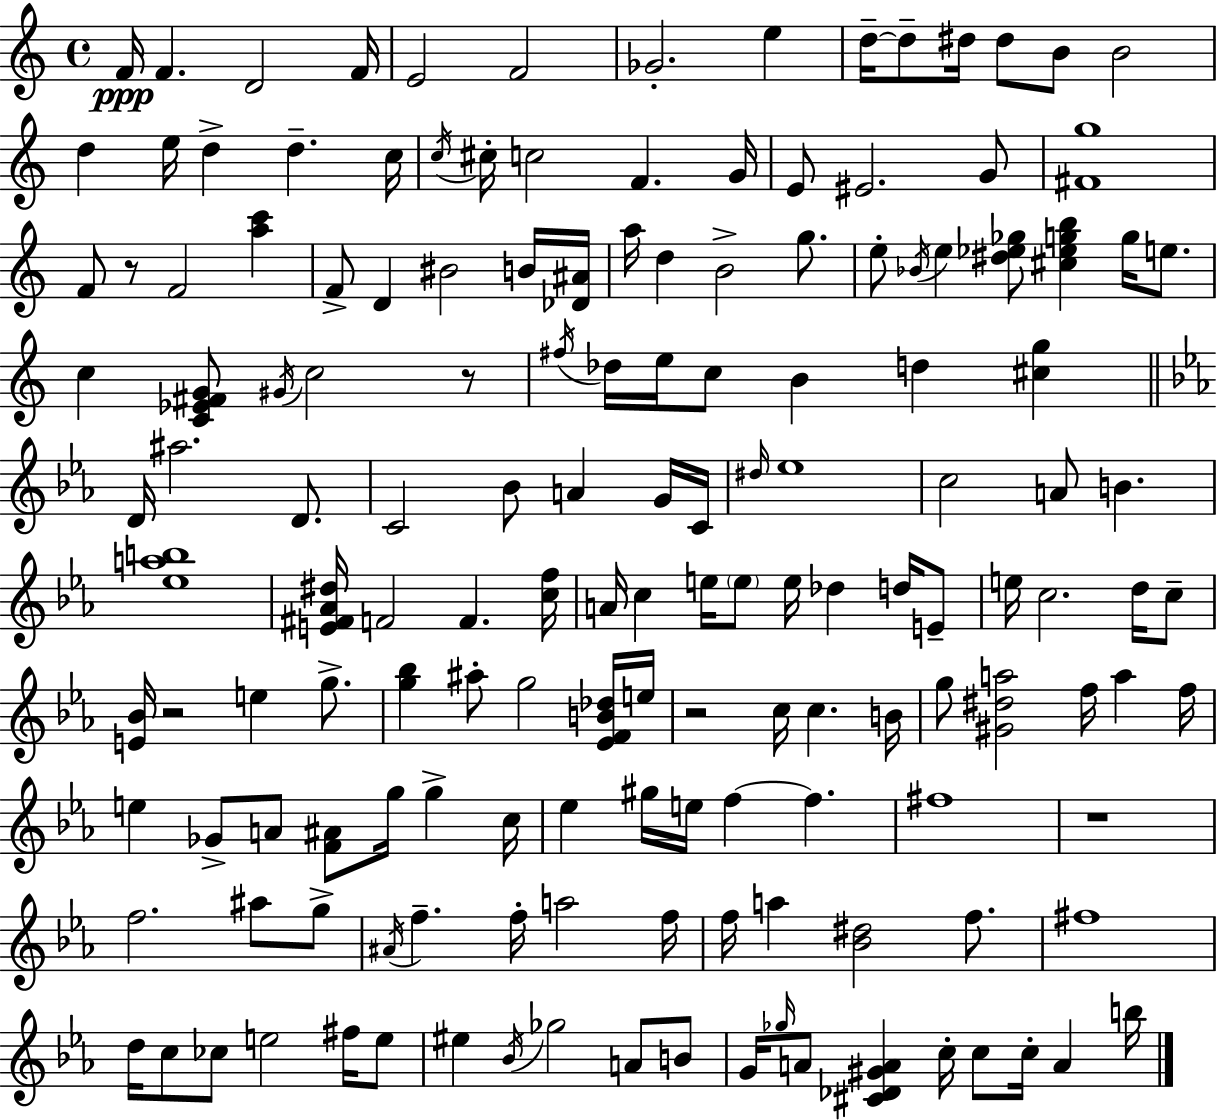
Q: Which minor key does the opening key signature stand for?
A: A minor